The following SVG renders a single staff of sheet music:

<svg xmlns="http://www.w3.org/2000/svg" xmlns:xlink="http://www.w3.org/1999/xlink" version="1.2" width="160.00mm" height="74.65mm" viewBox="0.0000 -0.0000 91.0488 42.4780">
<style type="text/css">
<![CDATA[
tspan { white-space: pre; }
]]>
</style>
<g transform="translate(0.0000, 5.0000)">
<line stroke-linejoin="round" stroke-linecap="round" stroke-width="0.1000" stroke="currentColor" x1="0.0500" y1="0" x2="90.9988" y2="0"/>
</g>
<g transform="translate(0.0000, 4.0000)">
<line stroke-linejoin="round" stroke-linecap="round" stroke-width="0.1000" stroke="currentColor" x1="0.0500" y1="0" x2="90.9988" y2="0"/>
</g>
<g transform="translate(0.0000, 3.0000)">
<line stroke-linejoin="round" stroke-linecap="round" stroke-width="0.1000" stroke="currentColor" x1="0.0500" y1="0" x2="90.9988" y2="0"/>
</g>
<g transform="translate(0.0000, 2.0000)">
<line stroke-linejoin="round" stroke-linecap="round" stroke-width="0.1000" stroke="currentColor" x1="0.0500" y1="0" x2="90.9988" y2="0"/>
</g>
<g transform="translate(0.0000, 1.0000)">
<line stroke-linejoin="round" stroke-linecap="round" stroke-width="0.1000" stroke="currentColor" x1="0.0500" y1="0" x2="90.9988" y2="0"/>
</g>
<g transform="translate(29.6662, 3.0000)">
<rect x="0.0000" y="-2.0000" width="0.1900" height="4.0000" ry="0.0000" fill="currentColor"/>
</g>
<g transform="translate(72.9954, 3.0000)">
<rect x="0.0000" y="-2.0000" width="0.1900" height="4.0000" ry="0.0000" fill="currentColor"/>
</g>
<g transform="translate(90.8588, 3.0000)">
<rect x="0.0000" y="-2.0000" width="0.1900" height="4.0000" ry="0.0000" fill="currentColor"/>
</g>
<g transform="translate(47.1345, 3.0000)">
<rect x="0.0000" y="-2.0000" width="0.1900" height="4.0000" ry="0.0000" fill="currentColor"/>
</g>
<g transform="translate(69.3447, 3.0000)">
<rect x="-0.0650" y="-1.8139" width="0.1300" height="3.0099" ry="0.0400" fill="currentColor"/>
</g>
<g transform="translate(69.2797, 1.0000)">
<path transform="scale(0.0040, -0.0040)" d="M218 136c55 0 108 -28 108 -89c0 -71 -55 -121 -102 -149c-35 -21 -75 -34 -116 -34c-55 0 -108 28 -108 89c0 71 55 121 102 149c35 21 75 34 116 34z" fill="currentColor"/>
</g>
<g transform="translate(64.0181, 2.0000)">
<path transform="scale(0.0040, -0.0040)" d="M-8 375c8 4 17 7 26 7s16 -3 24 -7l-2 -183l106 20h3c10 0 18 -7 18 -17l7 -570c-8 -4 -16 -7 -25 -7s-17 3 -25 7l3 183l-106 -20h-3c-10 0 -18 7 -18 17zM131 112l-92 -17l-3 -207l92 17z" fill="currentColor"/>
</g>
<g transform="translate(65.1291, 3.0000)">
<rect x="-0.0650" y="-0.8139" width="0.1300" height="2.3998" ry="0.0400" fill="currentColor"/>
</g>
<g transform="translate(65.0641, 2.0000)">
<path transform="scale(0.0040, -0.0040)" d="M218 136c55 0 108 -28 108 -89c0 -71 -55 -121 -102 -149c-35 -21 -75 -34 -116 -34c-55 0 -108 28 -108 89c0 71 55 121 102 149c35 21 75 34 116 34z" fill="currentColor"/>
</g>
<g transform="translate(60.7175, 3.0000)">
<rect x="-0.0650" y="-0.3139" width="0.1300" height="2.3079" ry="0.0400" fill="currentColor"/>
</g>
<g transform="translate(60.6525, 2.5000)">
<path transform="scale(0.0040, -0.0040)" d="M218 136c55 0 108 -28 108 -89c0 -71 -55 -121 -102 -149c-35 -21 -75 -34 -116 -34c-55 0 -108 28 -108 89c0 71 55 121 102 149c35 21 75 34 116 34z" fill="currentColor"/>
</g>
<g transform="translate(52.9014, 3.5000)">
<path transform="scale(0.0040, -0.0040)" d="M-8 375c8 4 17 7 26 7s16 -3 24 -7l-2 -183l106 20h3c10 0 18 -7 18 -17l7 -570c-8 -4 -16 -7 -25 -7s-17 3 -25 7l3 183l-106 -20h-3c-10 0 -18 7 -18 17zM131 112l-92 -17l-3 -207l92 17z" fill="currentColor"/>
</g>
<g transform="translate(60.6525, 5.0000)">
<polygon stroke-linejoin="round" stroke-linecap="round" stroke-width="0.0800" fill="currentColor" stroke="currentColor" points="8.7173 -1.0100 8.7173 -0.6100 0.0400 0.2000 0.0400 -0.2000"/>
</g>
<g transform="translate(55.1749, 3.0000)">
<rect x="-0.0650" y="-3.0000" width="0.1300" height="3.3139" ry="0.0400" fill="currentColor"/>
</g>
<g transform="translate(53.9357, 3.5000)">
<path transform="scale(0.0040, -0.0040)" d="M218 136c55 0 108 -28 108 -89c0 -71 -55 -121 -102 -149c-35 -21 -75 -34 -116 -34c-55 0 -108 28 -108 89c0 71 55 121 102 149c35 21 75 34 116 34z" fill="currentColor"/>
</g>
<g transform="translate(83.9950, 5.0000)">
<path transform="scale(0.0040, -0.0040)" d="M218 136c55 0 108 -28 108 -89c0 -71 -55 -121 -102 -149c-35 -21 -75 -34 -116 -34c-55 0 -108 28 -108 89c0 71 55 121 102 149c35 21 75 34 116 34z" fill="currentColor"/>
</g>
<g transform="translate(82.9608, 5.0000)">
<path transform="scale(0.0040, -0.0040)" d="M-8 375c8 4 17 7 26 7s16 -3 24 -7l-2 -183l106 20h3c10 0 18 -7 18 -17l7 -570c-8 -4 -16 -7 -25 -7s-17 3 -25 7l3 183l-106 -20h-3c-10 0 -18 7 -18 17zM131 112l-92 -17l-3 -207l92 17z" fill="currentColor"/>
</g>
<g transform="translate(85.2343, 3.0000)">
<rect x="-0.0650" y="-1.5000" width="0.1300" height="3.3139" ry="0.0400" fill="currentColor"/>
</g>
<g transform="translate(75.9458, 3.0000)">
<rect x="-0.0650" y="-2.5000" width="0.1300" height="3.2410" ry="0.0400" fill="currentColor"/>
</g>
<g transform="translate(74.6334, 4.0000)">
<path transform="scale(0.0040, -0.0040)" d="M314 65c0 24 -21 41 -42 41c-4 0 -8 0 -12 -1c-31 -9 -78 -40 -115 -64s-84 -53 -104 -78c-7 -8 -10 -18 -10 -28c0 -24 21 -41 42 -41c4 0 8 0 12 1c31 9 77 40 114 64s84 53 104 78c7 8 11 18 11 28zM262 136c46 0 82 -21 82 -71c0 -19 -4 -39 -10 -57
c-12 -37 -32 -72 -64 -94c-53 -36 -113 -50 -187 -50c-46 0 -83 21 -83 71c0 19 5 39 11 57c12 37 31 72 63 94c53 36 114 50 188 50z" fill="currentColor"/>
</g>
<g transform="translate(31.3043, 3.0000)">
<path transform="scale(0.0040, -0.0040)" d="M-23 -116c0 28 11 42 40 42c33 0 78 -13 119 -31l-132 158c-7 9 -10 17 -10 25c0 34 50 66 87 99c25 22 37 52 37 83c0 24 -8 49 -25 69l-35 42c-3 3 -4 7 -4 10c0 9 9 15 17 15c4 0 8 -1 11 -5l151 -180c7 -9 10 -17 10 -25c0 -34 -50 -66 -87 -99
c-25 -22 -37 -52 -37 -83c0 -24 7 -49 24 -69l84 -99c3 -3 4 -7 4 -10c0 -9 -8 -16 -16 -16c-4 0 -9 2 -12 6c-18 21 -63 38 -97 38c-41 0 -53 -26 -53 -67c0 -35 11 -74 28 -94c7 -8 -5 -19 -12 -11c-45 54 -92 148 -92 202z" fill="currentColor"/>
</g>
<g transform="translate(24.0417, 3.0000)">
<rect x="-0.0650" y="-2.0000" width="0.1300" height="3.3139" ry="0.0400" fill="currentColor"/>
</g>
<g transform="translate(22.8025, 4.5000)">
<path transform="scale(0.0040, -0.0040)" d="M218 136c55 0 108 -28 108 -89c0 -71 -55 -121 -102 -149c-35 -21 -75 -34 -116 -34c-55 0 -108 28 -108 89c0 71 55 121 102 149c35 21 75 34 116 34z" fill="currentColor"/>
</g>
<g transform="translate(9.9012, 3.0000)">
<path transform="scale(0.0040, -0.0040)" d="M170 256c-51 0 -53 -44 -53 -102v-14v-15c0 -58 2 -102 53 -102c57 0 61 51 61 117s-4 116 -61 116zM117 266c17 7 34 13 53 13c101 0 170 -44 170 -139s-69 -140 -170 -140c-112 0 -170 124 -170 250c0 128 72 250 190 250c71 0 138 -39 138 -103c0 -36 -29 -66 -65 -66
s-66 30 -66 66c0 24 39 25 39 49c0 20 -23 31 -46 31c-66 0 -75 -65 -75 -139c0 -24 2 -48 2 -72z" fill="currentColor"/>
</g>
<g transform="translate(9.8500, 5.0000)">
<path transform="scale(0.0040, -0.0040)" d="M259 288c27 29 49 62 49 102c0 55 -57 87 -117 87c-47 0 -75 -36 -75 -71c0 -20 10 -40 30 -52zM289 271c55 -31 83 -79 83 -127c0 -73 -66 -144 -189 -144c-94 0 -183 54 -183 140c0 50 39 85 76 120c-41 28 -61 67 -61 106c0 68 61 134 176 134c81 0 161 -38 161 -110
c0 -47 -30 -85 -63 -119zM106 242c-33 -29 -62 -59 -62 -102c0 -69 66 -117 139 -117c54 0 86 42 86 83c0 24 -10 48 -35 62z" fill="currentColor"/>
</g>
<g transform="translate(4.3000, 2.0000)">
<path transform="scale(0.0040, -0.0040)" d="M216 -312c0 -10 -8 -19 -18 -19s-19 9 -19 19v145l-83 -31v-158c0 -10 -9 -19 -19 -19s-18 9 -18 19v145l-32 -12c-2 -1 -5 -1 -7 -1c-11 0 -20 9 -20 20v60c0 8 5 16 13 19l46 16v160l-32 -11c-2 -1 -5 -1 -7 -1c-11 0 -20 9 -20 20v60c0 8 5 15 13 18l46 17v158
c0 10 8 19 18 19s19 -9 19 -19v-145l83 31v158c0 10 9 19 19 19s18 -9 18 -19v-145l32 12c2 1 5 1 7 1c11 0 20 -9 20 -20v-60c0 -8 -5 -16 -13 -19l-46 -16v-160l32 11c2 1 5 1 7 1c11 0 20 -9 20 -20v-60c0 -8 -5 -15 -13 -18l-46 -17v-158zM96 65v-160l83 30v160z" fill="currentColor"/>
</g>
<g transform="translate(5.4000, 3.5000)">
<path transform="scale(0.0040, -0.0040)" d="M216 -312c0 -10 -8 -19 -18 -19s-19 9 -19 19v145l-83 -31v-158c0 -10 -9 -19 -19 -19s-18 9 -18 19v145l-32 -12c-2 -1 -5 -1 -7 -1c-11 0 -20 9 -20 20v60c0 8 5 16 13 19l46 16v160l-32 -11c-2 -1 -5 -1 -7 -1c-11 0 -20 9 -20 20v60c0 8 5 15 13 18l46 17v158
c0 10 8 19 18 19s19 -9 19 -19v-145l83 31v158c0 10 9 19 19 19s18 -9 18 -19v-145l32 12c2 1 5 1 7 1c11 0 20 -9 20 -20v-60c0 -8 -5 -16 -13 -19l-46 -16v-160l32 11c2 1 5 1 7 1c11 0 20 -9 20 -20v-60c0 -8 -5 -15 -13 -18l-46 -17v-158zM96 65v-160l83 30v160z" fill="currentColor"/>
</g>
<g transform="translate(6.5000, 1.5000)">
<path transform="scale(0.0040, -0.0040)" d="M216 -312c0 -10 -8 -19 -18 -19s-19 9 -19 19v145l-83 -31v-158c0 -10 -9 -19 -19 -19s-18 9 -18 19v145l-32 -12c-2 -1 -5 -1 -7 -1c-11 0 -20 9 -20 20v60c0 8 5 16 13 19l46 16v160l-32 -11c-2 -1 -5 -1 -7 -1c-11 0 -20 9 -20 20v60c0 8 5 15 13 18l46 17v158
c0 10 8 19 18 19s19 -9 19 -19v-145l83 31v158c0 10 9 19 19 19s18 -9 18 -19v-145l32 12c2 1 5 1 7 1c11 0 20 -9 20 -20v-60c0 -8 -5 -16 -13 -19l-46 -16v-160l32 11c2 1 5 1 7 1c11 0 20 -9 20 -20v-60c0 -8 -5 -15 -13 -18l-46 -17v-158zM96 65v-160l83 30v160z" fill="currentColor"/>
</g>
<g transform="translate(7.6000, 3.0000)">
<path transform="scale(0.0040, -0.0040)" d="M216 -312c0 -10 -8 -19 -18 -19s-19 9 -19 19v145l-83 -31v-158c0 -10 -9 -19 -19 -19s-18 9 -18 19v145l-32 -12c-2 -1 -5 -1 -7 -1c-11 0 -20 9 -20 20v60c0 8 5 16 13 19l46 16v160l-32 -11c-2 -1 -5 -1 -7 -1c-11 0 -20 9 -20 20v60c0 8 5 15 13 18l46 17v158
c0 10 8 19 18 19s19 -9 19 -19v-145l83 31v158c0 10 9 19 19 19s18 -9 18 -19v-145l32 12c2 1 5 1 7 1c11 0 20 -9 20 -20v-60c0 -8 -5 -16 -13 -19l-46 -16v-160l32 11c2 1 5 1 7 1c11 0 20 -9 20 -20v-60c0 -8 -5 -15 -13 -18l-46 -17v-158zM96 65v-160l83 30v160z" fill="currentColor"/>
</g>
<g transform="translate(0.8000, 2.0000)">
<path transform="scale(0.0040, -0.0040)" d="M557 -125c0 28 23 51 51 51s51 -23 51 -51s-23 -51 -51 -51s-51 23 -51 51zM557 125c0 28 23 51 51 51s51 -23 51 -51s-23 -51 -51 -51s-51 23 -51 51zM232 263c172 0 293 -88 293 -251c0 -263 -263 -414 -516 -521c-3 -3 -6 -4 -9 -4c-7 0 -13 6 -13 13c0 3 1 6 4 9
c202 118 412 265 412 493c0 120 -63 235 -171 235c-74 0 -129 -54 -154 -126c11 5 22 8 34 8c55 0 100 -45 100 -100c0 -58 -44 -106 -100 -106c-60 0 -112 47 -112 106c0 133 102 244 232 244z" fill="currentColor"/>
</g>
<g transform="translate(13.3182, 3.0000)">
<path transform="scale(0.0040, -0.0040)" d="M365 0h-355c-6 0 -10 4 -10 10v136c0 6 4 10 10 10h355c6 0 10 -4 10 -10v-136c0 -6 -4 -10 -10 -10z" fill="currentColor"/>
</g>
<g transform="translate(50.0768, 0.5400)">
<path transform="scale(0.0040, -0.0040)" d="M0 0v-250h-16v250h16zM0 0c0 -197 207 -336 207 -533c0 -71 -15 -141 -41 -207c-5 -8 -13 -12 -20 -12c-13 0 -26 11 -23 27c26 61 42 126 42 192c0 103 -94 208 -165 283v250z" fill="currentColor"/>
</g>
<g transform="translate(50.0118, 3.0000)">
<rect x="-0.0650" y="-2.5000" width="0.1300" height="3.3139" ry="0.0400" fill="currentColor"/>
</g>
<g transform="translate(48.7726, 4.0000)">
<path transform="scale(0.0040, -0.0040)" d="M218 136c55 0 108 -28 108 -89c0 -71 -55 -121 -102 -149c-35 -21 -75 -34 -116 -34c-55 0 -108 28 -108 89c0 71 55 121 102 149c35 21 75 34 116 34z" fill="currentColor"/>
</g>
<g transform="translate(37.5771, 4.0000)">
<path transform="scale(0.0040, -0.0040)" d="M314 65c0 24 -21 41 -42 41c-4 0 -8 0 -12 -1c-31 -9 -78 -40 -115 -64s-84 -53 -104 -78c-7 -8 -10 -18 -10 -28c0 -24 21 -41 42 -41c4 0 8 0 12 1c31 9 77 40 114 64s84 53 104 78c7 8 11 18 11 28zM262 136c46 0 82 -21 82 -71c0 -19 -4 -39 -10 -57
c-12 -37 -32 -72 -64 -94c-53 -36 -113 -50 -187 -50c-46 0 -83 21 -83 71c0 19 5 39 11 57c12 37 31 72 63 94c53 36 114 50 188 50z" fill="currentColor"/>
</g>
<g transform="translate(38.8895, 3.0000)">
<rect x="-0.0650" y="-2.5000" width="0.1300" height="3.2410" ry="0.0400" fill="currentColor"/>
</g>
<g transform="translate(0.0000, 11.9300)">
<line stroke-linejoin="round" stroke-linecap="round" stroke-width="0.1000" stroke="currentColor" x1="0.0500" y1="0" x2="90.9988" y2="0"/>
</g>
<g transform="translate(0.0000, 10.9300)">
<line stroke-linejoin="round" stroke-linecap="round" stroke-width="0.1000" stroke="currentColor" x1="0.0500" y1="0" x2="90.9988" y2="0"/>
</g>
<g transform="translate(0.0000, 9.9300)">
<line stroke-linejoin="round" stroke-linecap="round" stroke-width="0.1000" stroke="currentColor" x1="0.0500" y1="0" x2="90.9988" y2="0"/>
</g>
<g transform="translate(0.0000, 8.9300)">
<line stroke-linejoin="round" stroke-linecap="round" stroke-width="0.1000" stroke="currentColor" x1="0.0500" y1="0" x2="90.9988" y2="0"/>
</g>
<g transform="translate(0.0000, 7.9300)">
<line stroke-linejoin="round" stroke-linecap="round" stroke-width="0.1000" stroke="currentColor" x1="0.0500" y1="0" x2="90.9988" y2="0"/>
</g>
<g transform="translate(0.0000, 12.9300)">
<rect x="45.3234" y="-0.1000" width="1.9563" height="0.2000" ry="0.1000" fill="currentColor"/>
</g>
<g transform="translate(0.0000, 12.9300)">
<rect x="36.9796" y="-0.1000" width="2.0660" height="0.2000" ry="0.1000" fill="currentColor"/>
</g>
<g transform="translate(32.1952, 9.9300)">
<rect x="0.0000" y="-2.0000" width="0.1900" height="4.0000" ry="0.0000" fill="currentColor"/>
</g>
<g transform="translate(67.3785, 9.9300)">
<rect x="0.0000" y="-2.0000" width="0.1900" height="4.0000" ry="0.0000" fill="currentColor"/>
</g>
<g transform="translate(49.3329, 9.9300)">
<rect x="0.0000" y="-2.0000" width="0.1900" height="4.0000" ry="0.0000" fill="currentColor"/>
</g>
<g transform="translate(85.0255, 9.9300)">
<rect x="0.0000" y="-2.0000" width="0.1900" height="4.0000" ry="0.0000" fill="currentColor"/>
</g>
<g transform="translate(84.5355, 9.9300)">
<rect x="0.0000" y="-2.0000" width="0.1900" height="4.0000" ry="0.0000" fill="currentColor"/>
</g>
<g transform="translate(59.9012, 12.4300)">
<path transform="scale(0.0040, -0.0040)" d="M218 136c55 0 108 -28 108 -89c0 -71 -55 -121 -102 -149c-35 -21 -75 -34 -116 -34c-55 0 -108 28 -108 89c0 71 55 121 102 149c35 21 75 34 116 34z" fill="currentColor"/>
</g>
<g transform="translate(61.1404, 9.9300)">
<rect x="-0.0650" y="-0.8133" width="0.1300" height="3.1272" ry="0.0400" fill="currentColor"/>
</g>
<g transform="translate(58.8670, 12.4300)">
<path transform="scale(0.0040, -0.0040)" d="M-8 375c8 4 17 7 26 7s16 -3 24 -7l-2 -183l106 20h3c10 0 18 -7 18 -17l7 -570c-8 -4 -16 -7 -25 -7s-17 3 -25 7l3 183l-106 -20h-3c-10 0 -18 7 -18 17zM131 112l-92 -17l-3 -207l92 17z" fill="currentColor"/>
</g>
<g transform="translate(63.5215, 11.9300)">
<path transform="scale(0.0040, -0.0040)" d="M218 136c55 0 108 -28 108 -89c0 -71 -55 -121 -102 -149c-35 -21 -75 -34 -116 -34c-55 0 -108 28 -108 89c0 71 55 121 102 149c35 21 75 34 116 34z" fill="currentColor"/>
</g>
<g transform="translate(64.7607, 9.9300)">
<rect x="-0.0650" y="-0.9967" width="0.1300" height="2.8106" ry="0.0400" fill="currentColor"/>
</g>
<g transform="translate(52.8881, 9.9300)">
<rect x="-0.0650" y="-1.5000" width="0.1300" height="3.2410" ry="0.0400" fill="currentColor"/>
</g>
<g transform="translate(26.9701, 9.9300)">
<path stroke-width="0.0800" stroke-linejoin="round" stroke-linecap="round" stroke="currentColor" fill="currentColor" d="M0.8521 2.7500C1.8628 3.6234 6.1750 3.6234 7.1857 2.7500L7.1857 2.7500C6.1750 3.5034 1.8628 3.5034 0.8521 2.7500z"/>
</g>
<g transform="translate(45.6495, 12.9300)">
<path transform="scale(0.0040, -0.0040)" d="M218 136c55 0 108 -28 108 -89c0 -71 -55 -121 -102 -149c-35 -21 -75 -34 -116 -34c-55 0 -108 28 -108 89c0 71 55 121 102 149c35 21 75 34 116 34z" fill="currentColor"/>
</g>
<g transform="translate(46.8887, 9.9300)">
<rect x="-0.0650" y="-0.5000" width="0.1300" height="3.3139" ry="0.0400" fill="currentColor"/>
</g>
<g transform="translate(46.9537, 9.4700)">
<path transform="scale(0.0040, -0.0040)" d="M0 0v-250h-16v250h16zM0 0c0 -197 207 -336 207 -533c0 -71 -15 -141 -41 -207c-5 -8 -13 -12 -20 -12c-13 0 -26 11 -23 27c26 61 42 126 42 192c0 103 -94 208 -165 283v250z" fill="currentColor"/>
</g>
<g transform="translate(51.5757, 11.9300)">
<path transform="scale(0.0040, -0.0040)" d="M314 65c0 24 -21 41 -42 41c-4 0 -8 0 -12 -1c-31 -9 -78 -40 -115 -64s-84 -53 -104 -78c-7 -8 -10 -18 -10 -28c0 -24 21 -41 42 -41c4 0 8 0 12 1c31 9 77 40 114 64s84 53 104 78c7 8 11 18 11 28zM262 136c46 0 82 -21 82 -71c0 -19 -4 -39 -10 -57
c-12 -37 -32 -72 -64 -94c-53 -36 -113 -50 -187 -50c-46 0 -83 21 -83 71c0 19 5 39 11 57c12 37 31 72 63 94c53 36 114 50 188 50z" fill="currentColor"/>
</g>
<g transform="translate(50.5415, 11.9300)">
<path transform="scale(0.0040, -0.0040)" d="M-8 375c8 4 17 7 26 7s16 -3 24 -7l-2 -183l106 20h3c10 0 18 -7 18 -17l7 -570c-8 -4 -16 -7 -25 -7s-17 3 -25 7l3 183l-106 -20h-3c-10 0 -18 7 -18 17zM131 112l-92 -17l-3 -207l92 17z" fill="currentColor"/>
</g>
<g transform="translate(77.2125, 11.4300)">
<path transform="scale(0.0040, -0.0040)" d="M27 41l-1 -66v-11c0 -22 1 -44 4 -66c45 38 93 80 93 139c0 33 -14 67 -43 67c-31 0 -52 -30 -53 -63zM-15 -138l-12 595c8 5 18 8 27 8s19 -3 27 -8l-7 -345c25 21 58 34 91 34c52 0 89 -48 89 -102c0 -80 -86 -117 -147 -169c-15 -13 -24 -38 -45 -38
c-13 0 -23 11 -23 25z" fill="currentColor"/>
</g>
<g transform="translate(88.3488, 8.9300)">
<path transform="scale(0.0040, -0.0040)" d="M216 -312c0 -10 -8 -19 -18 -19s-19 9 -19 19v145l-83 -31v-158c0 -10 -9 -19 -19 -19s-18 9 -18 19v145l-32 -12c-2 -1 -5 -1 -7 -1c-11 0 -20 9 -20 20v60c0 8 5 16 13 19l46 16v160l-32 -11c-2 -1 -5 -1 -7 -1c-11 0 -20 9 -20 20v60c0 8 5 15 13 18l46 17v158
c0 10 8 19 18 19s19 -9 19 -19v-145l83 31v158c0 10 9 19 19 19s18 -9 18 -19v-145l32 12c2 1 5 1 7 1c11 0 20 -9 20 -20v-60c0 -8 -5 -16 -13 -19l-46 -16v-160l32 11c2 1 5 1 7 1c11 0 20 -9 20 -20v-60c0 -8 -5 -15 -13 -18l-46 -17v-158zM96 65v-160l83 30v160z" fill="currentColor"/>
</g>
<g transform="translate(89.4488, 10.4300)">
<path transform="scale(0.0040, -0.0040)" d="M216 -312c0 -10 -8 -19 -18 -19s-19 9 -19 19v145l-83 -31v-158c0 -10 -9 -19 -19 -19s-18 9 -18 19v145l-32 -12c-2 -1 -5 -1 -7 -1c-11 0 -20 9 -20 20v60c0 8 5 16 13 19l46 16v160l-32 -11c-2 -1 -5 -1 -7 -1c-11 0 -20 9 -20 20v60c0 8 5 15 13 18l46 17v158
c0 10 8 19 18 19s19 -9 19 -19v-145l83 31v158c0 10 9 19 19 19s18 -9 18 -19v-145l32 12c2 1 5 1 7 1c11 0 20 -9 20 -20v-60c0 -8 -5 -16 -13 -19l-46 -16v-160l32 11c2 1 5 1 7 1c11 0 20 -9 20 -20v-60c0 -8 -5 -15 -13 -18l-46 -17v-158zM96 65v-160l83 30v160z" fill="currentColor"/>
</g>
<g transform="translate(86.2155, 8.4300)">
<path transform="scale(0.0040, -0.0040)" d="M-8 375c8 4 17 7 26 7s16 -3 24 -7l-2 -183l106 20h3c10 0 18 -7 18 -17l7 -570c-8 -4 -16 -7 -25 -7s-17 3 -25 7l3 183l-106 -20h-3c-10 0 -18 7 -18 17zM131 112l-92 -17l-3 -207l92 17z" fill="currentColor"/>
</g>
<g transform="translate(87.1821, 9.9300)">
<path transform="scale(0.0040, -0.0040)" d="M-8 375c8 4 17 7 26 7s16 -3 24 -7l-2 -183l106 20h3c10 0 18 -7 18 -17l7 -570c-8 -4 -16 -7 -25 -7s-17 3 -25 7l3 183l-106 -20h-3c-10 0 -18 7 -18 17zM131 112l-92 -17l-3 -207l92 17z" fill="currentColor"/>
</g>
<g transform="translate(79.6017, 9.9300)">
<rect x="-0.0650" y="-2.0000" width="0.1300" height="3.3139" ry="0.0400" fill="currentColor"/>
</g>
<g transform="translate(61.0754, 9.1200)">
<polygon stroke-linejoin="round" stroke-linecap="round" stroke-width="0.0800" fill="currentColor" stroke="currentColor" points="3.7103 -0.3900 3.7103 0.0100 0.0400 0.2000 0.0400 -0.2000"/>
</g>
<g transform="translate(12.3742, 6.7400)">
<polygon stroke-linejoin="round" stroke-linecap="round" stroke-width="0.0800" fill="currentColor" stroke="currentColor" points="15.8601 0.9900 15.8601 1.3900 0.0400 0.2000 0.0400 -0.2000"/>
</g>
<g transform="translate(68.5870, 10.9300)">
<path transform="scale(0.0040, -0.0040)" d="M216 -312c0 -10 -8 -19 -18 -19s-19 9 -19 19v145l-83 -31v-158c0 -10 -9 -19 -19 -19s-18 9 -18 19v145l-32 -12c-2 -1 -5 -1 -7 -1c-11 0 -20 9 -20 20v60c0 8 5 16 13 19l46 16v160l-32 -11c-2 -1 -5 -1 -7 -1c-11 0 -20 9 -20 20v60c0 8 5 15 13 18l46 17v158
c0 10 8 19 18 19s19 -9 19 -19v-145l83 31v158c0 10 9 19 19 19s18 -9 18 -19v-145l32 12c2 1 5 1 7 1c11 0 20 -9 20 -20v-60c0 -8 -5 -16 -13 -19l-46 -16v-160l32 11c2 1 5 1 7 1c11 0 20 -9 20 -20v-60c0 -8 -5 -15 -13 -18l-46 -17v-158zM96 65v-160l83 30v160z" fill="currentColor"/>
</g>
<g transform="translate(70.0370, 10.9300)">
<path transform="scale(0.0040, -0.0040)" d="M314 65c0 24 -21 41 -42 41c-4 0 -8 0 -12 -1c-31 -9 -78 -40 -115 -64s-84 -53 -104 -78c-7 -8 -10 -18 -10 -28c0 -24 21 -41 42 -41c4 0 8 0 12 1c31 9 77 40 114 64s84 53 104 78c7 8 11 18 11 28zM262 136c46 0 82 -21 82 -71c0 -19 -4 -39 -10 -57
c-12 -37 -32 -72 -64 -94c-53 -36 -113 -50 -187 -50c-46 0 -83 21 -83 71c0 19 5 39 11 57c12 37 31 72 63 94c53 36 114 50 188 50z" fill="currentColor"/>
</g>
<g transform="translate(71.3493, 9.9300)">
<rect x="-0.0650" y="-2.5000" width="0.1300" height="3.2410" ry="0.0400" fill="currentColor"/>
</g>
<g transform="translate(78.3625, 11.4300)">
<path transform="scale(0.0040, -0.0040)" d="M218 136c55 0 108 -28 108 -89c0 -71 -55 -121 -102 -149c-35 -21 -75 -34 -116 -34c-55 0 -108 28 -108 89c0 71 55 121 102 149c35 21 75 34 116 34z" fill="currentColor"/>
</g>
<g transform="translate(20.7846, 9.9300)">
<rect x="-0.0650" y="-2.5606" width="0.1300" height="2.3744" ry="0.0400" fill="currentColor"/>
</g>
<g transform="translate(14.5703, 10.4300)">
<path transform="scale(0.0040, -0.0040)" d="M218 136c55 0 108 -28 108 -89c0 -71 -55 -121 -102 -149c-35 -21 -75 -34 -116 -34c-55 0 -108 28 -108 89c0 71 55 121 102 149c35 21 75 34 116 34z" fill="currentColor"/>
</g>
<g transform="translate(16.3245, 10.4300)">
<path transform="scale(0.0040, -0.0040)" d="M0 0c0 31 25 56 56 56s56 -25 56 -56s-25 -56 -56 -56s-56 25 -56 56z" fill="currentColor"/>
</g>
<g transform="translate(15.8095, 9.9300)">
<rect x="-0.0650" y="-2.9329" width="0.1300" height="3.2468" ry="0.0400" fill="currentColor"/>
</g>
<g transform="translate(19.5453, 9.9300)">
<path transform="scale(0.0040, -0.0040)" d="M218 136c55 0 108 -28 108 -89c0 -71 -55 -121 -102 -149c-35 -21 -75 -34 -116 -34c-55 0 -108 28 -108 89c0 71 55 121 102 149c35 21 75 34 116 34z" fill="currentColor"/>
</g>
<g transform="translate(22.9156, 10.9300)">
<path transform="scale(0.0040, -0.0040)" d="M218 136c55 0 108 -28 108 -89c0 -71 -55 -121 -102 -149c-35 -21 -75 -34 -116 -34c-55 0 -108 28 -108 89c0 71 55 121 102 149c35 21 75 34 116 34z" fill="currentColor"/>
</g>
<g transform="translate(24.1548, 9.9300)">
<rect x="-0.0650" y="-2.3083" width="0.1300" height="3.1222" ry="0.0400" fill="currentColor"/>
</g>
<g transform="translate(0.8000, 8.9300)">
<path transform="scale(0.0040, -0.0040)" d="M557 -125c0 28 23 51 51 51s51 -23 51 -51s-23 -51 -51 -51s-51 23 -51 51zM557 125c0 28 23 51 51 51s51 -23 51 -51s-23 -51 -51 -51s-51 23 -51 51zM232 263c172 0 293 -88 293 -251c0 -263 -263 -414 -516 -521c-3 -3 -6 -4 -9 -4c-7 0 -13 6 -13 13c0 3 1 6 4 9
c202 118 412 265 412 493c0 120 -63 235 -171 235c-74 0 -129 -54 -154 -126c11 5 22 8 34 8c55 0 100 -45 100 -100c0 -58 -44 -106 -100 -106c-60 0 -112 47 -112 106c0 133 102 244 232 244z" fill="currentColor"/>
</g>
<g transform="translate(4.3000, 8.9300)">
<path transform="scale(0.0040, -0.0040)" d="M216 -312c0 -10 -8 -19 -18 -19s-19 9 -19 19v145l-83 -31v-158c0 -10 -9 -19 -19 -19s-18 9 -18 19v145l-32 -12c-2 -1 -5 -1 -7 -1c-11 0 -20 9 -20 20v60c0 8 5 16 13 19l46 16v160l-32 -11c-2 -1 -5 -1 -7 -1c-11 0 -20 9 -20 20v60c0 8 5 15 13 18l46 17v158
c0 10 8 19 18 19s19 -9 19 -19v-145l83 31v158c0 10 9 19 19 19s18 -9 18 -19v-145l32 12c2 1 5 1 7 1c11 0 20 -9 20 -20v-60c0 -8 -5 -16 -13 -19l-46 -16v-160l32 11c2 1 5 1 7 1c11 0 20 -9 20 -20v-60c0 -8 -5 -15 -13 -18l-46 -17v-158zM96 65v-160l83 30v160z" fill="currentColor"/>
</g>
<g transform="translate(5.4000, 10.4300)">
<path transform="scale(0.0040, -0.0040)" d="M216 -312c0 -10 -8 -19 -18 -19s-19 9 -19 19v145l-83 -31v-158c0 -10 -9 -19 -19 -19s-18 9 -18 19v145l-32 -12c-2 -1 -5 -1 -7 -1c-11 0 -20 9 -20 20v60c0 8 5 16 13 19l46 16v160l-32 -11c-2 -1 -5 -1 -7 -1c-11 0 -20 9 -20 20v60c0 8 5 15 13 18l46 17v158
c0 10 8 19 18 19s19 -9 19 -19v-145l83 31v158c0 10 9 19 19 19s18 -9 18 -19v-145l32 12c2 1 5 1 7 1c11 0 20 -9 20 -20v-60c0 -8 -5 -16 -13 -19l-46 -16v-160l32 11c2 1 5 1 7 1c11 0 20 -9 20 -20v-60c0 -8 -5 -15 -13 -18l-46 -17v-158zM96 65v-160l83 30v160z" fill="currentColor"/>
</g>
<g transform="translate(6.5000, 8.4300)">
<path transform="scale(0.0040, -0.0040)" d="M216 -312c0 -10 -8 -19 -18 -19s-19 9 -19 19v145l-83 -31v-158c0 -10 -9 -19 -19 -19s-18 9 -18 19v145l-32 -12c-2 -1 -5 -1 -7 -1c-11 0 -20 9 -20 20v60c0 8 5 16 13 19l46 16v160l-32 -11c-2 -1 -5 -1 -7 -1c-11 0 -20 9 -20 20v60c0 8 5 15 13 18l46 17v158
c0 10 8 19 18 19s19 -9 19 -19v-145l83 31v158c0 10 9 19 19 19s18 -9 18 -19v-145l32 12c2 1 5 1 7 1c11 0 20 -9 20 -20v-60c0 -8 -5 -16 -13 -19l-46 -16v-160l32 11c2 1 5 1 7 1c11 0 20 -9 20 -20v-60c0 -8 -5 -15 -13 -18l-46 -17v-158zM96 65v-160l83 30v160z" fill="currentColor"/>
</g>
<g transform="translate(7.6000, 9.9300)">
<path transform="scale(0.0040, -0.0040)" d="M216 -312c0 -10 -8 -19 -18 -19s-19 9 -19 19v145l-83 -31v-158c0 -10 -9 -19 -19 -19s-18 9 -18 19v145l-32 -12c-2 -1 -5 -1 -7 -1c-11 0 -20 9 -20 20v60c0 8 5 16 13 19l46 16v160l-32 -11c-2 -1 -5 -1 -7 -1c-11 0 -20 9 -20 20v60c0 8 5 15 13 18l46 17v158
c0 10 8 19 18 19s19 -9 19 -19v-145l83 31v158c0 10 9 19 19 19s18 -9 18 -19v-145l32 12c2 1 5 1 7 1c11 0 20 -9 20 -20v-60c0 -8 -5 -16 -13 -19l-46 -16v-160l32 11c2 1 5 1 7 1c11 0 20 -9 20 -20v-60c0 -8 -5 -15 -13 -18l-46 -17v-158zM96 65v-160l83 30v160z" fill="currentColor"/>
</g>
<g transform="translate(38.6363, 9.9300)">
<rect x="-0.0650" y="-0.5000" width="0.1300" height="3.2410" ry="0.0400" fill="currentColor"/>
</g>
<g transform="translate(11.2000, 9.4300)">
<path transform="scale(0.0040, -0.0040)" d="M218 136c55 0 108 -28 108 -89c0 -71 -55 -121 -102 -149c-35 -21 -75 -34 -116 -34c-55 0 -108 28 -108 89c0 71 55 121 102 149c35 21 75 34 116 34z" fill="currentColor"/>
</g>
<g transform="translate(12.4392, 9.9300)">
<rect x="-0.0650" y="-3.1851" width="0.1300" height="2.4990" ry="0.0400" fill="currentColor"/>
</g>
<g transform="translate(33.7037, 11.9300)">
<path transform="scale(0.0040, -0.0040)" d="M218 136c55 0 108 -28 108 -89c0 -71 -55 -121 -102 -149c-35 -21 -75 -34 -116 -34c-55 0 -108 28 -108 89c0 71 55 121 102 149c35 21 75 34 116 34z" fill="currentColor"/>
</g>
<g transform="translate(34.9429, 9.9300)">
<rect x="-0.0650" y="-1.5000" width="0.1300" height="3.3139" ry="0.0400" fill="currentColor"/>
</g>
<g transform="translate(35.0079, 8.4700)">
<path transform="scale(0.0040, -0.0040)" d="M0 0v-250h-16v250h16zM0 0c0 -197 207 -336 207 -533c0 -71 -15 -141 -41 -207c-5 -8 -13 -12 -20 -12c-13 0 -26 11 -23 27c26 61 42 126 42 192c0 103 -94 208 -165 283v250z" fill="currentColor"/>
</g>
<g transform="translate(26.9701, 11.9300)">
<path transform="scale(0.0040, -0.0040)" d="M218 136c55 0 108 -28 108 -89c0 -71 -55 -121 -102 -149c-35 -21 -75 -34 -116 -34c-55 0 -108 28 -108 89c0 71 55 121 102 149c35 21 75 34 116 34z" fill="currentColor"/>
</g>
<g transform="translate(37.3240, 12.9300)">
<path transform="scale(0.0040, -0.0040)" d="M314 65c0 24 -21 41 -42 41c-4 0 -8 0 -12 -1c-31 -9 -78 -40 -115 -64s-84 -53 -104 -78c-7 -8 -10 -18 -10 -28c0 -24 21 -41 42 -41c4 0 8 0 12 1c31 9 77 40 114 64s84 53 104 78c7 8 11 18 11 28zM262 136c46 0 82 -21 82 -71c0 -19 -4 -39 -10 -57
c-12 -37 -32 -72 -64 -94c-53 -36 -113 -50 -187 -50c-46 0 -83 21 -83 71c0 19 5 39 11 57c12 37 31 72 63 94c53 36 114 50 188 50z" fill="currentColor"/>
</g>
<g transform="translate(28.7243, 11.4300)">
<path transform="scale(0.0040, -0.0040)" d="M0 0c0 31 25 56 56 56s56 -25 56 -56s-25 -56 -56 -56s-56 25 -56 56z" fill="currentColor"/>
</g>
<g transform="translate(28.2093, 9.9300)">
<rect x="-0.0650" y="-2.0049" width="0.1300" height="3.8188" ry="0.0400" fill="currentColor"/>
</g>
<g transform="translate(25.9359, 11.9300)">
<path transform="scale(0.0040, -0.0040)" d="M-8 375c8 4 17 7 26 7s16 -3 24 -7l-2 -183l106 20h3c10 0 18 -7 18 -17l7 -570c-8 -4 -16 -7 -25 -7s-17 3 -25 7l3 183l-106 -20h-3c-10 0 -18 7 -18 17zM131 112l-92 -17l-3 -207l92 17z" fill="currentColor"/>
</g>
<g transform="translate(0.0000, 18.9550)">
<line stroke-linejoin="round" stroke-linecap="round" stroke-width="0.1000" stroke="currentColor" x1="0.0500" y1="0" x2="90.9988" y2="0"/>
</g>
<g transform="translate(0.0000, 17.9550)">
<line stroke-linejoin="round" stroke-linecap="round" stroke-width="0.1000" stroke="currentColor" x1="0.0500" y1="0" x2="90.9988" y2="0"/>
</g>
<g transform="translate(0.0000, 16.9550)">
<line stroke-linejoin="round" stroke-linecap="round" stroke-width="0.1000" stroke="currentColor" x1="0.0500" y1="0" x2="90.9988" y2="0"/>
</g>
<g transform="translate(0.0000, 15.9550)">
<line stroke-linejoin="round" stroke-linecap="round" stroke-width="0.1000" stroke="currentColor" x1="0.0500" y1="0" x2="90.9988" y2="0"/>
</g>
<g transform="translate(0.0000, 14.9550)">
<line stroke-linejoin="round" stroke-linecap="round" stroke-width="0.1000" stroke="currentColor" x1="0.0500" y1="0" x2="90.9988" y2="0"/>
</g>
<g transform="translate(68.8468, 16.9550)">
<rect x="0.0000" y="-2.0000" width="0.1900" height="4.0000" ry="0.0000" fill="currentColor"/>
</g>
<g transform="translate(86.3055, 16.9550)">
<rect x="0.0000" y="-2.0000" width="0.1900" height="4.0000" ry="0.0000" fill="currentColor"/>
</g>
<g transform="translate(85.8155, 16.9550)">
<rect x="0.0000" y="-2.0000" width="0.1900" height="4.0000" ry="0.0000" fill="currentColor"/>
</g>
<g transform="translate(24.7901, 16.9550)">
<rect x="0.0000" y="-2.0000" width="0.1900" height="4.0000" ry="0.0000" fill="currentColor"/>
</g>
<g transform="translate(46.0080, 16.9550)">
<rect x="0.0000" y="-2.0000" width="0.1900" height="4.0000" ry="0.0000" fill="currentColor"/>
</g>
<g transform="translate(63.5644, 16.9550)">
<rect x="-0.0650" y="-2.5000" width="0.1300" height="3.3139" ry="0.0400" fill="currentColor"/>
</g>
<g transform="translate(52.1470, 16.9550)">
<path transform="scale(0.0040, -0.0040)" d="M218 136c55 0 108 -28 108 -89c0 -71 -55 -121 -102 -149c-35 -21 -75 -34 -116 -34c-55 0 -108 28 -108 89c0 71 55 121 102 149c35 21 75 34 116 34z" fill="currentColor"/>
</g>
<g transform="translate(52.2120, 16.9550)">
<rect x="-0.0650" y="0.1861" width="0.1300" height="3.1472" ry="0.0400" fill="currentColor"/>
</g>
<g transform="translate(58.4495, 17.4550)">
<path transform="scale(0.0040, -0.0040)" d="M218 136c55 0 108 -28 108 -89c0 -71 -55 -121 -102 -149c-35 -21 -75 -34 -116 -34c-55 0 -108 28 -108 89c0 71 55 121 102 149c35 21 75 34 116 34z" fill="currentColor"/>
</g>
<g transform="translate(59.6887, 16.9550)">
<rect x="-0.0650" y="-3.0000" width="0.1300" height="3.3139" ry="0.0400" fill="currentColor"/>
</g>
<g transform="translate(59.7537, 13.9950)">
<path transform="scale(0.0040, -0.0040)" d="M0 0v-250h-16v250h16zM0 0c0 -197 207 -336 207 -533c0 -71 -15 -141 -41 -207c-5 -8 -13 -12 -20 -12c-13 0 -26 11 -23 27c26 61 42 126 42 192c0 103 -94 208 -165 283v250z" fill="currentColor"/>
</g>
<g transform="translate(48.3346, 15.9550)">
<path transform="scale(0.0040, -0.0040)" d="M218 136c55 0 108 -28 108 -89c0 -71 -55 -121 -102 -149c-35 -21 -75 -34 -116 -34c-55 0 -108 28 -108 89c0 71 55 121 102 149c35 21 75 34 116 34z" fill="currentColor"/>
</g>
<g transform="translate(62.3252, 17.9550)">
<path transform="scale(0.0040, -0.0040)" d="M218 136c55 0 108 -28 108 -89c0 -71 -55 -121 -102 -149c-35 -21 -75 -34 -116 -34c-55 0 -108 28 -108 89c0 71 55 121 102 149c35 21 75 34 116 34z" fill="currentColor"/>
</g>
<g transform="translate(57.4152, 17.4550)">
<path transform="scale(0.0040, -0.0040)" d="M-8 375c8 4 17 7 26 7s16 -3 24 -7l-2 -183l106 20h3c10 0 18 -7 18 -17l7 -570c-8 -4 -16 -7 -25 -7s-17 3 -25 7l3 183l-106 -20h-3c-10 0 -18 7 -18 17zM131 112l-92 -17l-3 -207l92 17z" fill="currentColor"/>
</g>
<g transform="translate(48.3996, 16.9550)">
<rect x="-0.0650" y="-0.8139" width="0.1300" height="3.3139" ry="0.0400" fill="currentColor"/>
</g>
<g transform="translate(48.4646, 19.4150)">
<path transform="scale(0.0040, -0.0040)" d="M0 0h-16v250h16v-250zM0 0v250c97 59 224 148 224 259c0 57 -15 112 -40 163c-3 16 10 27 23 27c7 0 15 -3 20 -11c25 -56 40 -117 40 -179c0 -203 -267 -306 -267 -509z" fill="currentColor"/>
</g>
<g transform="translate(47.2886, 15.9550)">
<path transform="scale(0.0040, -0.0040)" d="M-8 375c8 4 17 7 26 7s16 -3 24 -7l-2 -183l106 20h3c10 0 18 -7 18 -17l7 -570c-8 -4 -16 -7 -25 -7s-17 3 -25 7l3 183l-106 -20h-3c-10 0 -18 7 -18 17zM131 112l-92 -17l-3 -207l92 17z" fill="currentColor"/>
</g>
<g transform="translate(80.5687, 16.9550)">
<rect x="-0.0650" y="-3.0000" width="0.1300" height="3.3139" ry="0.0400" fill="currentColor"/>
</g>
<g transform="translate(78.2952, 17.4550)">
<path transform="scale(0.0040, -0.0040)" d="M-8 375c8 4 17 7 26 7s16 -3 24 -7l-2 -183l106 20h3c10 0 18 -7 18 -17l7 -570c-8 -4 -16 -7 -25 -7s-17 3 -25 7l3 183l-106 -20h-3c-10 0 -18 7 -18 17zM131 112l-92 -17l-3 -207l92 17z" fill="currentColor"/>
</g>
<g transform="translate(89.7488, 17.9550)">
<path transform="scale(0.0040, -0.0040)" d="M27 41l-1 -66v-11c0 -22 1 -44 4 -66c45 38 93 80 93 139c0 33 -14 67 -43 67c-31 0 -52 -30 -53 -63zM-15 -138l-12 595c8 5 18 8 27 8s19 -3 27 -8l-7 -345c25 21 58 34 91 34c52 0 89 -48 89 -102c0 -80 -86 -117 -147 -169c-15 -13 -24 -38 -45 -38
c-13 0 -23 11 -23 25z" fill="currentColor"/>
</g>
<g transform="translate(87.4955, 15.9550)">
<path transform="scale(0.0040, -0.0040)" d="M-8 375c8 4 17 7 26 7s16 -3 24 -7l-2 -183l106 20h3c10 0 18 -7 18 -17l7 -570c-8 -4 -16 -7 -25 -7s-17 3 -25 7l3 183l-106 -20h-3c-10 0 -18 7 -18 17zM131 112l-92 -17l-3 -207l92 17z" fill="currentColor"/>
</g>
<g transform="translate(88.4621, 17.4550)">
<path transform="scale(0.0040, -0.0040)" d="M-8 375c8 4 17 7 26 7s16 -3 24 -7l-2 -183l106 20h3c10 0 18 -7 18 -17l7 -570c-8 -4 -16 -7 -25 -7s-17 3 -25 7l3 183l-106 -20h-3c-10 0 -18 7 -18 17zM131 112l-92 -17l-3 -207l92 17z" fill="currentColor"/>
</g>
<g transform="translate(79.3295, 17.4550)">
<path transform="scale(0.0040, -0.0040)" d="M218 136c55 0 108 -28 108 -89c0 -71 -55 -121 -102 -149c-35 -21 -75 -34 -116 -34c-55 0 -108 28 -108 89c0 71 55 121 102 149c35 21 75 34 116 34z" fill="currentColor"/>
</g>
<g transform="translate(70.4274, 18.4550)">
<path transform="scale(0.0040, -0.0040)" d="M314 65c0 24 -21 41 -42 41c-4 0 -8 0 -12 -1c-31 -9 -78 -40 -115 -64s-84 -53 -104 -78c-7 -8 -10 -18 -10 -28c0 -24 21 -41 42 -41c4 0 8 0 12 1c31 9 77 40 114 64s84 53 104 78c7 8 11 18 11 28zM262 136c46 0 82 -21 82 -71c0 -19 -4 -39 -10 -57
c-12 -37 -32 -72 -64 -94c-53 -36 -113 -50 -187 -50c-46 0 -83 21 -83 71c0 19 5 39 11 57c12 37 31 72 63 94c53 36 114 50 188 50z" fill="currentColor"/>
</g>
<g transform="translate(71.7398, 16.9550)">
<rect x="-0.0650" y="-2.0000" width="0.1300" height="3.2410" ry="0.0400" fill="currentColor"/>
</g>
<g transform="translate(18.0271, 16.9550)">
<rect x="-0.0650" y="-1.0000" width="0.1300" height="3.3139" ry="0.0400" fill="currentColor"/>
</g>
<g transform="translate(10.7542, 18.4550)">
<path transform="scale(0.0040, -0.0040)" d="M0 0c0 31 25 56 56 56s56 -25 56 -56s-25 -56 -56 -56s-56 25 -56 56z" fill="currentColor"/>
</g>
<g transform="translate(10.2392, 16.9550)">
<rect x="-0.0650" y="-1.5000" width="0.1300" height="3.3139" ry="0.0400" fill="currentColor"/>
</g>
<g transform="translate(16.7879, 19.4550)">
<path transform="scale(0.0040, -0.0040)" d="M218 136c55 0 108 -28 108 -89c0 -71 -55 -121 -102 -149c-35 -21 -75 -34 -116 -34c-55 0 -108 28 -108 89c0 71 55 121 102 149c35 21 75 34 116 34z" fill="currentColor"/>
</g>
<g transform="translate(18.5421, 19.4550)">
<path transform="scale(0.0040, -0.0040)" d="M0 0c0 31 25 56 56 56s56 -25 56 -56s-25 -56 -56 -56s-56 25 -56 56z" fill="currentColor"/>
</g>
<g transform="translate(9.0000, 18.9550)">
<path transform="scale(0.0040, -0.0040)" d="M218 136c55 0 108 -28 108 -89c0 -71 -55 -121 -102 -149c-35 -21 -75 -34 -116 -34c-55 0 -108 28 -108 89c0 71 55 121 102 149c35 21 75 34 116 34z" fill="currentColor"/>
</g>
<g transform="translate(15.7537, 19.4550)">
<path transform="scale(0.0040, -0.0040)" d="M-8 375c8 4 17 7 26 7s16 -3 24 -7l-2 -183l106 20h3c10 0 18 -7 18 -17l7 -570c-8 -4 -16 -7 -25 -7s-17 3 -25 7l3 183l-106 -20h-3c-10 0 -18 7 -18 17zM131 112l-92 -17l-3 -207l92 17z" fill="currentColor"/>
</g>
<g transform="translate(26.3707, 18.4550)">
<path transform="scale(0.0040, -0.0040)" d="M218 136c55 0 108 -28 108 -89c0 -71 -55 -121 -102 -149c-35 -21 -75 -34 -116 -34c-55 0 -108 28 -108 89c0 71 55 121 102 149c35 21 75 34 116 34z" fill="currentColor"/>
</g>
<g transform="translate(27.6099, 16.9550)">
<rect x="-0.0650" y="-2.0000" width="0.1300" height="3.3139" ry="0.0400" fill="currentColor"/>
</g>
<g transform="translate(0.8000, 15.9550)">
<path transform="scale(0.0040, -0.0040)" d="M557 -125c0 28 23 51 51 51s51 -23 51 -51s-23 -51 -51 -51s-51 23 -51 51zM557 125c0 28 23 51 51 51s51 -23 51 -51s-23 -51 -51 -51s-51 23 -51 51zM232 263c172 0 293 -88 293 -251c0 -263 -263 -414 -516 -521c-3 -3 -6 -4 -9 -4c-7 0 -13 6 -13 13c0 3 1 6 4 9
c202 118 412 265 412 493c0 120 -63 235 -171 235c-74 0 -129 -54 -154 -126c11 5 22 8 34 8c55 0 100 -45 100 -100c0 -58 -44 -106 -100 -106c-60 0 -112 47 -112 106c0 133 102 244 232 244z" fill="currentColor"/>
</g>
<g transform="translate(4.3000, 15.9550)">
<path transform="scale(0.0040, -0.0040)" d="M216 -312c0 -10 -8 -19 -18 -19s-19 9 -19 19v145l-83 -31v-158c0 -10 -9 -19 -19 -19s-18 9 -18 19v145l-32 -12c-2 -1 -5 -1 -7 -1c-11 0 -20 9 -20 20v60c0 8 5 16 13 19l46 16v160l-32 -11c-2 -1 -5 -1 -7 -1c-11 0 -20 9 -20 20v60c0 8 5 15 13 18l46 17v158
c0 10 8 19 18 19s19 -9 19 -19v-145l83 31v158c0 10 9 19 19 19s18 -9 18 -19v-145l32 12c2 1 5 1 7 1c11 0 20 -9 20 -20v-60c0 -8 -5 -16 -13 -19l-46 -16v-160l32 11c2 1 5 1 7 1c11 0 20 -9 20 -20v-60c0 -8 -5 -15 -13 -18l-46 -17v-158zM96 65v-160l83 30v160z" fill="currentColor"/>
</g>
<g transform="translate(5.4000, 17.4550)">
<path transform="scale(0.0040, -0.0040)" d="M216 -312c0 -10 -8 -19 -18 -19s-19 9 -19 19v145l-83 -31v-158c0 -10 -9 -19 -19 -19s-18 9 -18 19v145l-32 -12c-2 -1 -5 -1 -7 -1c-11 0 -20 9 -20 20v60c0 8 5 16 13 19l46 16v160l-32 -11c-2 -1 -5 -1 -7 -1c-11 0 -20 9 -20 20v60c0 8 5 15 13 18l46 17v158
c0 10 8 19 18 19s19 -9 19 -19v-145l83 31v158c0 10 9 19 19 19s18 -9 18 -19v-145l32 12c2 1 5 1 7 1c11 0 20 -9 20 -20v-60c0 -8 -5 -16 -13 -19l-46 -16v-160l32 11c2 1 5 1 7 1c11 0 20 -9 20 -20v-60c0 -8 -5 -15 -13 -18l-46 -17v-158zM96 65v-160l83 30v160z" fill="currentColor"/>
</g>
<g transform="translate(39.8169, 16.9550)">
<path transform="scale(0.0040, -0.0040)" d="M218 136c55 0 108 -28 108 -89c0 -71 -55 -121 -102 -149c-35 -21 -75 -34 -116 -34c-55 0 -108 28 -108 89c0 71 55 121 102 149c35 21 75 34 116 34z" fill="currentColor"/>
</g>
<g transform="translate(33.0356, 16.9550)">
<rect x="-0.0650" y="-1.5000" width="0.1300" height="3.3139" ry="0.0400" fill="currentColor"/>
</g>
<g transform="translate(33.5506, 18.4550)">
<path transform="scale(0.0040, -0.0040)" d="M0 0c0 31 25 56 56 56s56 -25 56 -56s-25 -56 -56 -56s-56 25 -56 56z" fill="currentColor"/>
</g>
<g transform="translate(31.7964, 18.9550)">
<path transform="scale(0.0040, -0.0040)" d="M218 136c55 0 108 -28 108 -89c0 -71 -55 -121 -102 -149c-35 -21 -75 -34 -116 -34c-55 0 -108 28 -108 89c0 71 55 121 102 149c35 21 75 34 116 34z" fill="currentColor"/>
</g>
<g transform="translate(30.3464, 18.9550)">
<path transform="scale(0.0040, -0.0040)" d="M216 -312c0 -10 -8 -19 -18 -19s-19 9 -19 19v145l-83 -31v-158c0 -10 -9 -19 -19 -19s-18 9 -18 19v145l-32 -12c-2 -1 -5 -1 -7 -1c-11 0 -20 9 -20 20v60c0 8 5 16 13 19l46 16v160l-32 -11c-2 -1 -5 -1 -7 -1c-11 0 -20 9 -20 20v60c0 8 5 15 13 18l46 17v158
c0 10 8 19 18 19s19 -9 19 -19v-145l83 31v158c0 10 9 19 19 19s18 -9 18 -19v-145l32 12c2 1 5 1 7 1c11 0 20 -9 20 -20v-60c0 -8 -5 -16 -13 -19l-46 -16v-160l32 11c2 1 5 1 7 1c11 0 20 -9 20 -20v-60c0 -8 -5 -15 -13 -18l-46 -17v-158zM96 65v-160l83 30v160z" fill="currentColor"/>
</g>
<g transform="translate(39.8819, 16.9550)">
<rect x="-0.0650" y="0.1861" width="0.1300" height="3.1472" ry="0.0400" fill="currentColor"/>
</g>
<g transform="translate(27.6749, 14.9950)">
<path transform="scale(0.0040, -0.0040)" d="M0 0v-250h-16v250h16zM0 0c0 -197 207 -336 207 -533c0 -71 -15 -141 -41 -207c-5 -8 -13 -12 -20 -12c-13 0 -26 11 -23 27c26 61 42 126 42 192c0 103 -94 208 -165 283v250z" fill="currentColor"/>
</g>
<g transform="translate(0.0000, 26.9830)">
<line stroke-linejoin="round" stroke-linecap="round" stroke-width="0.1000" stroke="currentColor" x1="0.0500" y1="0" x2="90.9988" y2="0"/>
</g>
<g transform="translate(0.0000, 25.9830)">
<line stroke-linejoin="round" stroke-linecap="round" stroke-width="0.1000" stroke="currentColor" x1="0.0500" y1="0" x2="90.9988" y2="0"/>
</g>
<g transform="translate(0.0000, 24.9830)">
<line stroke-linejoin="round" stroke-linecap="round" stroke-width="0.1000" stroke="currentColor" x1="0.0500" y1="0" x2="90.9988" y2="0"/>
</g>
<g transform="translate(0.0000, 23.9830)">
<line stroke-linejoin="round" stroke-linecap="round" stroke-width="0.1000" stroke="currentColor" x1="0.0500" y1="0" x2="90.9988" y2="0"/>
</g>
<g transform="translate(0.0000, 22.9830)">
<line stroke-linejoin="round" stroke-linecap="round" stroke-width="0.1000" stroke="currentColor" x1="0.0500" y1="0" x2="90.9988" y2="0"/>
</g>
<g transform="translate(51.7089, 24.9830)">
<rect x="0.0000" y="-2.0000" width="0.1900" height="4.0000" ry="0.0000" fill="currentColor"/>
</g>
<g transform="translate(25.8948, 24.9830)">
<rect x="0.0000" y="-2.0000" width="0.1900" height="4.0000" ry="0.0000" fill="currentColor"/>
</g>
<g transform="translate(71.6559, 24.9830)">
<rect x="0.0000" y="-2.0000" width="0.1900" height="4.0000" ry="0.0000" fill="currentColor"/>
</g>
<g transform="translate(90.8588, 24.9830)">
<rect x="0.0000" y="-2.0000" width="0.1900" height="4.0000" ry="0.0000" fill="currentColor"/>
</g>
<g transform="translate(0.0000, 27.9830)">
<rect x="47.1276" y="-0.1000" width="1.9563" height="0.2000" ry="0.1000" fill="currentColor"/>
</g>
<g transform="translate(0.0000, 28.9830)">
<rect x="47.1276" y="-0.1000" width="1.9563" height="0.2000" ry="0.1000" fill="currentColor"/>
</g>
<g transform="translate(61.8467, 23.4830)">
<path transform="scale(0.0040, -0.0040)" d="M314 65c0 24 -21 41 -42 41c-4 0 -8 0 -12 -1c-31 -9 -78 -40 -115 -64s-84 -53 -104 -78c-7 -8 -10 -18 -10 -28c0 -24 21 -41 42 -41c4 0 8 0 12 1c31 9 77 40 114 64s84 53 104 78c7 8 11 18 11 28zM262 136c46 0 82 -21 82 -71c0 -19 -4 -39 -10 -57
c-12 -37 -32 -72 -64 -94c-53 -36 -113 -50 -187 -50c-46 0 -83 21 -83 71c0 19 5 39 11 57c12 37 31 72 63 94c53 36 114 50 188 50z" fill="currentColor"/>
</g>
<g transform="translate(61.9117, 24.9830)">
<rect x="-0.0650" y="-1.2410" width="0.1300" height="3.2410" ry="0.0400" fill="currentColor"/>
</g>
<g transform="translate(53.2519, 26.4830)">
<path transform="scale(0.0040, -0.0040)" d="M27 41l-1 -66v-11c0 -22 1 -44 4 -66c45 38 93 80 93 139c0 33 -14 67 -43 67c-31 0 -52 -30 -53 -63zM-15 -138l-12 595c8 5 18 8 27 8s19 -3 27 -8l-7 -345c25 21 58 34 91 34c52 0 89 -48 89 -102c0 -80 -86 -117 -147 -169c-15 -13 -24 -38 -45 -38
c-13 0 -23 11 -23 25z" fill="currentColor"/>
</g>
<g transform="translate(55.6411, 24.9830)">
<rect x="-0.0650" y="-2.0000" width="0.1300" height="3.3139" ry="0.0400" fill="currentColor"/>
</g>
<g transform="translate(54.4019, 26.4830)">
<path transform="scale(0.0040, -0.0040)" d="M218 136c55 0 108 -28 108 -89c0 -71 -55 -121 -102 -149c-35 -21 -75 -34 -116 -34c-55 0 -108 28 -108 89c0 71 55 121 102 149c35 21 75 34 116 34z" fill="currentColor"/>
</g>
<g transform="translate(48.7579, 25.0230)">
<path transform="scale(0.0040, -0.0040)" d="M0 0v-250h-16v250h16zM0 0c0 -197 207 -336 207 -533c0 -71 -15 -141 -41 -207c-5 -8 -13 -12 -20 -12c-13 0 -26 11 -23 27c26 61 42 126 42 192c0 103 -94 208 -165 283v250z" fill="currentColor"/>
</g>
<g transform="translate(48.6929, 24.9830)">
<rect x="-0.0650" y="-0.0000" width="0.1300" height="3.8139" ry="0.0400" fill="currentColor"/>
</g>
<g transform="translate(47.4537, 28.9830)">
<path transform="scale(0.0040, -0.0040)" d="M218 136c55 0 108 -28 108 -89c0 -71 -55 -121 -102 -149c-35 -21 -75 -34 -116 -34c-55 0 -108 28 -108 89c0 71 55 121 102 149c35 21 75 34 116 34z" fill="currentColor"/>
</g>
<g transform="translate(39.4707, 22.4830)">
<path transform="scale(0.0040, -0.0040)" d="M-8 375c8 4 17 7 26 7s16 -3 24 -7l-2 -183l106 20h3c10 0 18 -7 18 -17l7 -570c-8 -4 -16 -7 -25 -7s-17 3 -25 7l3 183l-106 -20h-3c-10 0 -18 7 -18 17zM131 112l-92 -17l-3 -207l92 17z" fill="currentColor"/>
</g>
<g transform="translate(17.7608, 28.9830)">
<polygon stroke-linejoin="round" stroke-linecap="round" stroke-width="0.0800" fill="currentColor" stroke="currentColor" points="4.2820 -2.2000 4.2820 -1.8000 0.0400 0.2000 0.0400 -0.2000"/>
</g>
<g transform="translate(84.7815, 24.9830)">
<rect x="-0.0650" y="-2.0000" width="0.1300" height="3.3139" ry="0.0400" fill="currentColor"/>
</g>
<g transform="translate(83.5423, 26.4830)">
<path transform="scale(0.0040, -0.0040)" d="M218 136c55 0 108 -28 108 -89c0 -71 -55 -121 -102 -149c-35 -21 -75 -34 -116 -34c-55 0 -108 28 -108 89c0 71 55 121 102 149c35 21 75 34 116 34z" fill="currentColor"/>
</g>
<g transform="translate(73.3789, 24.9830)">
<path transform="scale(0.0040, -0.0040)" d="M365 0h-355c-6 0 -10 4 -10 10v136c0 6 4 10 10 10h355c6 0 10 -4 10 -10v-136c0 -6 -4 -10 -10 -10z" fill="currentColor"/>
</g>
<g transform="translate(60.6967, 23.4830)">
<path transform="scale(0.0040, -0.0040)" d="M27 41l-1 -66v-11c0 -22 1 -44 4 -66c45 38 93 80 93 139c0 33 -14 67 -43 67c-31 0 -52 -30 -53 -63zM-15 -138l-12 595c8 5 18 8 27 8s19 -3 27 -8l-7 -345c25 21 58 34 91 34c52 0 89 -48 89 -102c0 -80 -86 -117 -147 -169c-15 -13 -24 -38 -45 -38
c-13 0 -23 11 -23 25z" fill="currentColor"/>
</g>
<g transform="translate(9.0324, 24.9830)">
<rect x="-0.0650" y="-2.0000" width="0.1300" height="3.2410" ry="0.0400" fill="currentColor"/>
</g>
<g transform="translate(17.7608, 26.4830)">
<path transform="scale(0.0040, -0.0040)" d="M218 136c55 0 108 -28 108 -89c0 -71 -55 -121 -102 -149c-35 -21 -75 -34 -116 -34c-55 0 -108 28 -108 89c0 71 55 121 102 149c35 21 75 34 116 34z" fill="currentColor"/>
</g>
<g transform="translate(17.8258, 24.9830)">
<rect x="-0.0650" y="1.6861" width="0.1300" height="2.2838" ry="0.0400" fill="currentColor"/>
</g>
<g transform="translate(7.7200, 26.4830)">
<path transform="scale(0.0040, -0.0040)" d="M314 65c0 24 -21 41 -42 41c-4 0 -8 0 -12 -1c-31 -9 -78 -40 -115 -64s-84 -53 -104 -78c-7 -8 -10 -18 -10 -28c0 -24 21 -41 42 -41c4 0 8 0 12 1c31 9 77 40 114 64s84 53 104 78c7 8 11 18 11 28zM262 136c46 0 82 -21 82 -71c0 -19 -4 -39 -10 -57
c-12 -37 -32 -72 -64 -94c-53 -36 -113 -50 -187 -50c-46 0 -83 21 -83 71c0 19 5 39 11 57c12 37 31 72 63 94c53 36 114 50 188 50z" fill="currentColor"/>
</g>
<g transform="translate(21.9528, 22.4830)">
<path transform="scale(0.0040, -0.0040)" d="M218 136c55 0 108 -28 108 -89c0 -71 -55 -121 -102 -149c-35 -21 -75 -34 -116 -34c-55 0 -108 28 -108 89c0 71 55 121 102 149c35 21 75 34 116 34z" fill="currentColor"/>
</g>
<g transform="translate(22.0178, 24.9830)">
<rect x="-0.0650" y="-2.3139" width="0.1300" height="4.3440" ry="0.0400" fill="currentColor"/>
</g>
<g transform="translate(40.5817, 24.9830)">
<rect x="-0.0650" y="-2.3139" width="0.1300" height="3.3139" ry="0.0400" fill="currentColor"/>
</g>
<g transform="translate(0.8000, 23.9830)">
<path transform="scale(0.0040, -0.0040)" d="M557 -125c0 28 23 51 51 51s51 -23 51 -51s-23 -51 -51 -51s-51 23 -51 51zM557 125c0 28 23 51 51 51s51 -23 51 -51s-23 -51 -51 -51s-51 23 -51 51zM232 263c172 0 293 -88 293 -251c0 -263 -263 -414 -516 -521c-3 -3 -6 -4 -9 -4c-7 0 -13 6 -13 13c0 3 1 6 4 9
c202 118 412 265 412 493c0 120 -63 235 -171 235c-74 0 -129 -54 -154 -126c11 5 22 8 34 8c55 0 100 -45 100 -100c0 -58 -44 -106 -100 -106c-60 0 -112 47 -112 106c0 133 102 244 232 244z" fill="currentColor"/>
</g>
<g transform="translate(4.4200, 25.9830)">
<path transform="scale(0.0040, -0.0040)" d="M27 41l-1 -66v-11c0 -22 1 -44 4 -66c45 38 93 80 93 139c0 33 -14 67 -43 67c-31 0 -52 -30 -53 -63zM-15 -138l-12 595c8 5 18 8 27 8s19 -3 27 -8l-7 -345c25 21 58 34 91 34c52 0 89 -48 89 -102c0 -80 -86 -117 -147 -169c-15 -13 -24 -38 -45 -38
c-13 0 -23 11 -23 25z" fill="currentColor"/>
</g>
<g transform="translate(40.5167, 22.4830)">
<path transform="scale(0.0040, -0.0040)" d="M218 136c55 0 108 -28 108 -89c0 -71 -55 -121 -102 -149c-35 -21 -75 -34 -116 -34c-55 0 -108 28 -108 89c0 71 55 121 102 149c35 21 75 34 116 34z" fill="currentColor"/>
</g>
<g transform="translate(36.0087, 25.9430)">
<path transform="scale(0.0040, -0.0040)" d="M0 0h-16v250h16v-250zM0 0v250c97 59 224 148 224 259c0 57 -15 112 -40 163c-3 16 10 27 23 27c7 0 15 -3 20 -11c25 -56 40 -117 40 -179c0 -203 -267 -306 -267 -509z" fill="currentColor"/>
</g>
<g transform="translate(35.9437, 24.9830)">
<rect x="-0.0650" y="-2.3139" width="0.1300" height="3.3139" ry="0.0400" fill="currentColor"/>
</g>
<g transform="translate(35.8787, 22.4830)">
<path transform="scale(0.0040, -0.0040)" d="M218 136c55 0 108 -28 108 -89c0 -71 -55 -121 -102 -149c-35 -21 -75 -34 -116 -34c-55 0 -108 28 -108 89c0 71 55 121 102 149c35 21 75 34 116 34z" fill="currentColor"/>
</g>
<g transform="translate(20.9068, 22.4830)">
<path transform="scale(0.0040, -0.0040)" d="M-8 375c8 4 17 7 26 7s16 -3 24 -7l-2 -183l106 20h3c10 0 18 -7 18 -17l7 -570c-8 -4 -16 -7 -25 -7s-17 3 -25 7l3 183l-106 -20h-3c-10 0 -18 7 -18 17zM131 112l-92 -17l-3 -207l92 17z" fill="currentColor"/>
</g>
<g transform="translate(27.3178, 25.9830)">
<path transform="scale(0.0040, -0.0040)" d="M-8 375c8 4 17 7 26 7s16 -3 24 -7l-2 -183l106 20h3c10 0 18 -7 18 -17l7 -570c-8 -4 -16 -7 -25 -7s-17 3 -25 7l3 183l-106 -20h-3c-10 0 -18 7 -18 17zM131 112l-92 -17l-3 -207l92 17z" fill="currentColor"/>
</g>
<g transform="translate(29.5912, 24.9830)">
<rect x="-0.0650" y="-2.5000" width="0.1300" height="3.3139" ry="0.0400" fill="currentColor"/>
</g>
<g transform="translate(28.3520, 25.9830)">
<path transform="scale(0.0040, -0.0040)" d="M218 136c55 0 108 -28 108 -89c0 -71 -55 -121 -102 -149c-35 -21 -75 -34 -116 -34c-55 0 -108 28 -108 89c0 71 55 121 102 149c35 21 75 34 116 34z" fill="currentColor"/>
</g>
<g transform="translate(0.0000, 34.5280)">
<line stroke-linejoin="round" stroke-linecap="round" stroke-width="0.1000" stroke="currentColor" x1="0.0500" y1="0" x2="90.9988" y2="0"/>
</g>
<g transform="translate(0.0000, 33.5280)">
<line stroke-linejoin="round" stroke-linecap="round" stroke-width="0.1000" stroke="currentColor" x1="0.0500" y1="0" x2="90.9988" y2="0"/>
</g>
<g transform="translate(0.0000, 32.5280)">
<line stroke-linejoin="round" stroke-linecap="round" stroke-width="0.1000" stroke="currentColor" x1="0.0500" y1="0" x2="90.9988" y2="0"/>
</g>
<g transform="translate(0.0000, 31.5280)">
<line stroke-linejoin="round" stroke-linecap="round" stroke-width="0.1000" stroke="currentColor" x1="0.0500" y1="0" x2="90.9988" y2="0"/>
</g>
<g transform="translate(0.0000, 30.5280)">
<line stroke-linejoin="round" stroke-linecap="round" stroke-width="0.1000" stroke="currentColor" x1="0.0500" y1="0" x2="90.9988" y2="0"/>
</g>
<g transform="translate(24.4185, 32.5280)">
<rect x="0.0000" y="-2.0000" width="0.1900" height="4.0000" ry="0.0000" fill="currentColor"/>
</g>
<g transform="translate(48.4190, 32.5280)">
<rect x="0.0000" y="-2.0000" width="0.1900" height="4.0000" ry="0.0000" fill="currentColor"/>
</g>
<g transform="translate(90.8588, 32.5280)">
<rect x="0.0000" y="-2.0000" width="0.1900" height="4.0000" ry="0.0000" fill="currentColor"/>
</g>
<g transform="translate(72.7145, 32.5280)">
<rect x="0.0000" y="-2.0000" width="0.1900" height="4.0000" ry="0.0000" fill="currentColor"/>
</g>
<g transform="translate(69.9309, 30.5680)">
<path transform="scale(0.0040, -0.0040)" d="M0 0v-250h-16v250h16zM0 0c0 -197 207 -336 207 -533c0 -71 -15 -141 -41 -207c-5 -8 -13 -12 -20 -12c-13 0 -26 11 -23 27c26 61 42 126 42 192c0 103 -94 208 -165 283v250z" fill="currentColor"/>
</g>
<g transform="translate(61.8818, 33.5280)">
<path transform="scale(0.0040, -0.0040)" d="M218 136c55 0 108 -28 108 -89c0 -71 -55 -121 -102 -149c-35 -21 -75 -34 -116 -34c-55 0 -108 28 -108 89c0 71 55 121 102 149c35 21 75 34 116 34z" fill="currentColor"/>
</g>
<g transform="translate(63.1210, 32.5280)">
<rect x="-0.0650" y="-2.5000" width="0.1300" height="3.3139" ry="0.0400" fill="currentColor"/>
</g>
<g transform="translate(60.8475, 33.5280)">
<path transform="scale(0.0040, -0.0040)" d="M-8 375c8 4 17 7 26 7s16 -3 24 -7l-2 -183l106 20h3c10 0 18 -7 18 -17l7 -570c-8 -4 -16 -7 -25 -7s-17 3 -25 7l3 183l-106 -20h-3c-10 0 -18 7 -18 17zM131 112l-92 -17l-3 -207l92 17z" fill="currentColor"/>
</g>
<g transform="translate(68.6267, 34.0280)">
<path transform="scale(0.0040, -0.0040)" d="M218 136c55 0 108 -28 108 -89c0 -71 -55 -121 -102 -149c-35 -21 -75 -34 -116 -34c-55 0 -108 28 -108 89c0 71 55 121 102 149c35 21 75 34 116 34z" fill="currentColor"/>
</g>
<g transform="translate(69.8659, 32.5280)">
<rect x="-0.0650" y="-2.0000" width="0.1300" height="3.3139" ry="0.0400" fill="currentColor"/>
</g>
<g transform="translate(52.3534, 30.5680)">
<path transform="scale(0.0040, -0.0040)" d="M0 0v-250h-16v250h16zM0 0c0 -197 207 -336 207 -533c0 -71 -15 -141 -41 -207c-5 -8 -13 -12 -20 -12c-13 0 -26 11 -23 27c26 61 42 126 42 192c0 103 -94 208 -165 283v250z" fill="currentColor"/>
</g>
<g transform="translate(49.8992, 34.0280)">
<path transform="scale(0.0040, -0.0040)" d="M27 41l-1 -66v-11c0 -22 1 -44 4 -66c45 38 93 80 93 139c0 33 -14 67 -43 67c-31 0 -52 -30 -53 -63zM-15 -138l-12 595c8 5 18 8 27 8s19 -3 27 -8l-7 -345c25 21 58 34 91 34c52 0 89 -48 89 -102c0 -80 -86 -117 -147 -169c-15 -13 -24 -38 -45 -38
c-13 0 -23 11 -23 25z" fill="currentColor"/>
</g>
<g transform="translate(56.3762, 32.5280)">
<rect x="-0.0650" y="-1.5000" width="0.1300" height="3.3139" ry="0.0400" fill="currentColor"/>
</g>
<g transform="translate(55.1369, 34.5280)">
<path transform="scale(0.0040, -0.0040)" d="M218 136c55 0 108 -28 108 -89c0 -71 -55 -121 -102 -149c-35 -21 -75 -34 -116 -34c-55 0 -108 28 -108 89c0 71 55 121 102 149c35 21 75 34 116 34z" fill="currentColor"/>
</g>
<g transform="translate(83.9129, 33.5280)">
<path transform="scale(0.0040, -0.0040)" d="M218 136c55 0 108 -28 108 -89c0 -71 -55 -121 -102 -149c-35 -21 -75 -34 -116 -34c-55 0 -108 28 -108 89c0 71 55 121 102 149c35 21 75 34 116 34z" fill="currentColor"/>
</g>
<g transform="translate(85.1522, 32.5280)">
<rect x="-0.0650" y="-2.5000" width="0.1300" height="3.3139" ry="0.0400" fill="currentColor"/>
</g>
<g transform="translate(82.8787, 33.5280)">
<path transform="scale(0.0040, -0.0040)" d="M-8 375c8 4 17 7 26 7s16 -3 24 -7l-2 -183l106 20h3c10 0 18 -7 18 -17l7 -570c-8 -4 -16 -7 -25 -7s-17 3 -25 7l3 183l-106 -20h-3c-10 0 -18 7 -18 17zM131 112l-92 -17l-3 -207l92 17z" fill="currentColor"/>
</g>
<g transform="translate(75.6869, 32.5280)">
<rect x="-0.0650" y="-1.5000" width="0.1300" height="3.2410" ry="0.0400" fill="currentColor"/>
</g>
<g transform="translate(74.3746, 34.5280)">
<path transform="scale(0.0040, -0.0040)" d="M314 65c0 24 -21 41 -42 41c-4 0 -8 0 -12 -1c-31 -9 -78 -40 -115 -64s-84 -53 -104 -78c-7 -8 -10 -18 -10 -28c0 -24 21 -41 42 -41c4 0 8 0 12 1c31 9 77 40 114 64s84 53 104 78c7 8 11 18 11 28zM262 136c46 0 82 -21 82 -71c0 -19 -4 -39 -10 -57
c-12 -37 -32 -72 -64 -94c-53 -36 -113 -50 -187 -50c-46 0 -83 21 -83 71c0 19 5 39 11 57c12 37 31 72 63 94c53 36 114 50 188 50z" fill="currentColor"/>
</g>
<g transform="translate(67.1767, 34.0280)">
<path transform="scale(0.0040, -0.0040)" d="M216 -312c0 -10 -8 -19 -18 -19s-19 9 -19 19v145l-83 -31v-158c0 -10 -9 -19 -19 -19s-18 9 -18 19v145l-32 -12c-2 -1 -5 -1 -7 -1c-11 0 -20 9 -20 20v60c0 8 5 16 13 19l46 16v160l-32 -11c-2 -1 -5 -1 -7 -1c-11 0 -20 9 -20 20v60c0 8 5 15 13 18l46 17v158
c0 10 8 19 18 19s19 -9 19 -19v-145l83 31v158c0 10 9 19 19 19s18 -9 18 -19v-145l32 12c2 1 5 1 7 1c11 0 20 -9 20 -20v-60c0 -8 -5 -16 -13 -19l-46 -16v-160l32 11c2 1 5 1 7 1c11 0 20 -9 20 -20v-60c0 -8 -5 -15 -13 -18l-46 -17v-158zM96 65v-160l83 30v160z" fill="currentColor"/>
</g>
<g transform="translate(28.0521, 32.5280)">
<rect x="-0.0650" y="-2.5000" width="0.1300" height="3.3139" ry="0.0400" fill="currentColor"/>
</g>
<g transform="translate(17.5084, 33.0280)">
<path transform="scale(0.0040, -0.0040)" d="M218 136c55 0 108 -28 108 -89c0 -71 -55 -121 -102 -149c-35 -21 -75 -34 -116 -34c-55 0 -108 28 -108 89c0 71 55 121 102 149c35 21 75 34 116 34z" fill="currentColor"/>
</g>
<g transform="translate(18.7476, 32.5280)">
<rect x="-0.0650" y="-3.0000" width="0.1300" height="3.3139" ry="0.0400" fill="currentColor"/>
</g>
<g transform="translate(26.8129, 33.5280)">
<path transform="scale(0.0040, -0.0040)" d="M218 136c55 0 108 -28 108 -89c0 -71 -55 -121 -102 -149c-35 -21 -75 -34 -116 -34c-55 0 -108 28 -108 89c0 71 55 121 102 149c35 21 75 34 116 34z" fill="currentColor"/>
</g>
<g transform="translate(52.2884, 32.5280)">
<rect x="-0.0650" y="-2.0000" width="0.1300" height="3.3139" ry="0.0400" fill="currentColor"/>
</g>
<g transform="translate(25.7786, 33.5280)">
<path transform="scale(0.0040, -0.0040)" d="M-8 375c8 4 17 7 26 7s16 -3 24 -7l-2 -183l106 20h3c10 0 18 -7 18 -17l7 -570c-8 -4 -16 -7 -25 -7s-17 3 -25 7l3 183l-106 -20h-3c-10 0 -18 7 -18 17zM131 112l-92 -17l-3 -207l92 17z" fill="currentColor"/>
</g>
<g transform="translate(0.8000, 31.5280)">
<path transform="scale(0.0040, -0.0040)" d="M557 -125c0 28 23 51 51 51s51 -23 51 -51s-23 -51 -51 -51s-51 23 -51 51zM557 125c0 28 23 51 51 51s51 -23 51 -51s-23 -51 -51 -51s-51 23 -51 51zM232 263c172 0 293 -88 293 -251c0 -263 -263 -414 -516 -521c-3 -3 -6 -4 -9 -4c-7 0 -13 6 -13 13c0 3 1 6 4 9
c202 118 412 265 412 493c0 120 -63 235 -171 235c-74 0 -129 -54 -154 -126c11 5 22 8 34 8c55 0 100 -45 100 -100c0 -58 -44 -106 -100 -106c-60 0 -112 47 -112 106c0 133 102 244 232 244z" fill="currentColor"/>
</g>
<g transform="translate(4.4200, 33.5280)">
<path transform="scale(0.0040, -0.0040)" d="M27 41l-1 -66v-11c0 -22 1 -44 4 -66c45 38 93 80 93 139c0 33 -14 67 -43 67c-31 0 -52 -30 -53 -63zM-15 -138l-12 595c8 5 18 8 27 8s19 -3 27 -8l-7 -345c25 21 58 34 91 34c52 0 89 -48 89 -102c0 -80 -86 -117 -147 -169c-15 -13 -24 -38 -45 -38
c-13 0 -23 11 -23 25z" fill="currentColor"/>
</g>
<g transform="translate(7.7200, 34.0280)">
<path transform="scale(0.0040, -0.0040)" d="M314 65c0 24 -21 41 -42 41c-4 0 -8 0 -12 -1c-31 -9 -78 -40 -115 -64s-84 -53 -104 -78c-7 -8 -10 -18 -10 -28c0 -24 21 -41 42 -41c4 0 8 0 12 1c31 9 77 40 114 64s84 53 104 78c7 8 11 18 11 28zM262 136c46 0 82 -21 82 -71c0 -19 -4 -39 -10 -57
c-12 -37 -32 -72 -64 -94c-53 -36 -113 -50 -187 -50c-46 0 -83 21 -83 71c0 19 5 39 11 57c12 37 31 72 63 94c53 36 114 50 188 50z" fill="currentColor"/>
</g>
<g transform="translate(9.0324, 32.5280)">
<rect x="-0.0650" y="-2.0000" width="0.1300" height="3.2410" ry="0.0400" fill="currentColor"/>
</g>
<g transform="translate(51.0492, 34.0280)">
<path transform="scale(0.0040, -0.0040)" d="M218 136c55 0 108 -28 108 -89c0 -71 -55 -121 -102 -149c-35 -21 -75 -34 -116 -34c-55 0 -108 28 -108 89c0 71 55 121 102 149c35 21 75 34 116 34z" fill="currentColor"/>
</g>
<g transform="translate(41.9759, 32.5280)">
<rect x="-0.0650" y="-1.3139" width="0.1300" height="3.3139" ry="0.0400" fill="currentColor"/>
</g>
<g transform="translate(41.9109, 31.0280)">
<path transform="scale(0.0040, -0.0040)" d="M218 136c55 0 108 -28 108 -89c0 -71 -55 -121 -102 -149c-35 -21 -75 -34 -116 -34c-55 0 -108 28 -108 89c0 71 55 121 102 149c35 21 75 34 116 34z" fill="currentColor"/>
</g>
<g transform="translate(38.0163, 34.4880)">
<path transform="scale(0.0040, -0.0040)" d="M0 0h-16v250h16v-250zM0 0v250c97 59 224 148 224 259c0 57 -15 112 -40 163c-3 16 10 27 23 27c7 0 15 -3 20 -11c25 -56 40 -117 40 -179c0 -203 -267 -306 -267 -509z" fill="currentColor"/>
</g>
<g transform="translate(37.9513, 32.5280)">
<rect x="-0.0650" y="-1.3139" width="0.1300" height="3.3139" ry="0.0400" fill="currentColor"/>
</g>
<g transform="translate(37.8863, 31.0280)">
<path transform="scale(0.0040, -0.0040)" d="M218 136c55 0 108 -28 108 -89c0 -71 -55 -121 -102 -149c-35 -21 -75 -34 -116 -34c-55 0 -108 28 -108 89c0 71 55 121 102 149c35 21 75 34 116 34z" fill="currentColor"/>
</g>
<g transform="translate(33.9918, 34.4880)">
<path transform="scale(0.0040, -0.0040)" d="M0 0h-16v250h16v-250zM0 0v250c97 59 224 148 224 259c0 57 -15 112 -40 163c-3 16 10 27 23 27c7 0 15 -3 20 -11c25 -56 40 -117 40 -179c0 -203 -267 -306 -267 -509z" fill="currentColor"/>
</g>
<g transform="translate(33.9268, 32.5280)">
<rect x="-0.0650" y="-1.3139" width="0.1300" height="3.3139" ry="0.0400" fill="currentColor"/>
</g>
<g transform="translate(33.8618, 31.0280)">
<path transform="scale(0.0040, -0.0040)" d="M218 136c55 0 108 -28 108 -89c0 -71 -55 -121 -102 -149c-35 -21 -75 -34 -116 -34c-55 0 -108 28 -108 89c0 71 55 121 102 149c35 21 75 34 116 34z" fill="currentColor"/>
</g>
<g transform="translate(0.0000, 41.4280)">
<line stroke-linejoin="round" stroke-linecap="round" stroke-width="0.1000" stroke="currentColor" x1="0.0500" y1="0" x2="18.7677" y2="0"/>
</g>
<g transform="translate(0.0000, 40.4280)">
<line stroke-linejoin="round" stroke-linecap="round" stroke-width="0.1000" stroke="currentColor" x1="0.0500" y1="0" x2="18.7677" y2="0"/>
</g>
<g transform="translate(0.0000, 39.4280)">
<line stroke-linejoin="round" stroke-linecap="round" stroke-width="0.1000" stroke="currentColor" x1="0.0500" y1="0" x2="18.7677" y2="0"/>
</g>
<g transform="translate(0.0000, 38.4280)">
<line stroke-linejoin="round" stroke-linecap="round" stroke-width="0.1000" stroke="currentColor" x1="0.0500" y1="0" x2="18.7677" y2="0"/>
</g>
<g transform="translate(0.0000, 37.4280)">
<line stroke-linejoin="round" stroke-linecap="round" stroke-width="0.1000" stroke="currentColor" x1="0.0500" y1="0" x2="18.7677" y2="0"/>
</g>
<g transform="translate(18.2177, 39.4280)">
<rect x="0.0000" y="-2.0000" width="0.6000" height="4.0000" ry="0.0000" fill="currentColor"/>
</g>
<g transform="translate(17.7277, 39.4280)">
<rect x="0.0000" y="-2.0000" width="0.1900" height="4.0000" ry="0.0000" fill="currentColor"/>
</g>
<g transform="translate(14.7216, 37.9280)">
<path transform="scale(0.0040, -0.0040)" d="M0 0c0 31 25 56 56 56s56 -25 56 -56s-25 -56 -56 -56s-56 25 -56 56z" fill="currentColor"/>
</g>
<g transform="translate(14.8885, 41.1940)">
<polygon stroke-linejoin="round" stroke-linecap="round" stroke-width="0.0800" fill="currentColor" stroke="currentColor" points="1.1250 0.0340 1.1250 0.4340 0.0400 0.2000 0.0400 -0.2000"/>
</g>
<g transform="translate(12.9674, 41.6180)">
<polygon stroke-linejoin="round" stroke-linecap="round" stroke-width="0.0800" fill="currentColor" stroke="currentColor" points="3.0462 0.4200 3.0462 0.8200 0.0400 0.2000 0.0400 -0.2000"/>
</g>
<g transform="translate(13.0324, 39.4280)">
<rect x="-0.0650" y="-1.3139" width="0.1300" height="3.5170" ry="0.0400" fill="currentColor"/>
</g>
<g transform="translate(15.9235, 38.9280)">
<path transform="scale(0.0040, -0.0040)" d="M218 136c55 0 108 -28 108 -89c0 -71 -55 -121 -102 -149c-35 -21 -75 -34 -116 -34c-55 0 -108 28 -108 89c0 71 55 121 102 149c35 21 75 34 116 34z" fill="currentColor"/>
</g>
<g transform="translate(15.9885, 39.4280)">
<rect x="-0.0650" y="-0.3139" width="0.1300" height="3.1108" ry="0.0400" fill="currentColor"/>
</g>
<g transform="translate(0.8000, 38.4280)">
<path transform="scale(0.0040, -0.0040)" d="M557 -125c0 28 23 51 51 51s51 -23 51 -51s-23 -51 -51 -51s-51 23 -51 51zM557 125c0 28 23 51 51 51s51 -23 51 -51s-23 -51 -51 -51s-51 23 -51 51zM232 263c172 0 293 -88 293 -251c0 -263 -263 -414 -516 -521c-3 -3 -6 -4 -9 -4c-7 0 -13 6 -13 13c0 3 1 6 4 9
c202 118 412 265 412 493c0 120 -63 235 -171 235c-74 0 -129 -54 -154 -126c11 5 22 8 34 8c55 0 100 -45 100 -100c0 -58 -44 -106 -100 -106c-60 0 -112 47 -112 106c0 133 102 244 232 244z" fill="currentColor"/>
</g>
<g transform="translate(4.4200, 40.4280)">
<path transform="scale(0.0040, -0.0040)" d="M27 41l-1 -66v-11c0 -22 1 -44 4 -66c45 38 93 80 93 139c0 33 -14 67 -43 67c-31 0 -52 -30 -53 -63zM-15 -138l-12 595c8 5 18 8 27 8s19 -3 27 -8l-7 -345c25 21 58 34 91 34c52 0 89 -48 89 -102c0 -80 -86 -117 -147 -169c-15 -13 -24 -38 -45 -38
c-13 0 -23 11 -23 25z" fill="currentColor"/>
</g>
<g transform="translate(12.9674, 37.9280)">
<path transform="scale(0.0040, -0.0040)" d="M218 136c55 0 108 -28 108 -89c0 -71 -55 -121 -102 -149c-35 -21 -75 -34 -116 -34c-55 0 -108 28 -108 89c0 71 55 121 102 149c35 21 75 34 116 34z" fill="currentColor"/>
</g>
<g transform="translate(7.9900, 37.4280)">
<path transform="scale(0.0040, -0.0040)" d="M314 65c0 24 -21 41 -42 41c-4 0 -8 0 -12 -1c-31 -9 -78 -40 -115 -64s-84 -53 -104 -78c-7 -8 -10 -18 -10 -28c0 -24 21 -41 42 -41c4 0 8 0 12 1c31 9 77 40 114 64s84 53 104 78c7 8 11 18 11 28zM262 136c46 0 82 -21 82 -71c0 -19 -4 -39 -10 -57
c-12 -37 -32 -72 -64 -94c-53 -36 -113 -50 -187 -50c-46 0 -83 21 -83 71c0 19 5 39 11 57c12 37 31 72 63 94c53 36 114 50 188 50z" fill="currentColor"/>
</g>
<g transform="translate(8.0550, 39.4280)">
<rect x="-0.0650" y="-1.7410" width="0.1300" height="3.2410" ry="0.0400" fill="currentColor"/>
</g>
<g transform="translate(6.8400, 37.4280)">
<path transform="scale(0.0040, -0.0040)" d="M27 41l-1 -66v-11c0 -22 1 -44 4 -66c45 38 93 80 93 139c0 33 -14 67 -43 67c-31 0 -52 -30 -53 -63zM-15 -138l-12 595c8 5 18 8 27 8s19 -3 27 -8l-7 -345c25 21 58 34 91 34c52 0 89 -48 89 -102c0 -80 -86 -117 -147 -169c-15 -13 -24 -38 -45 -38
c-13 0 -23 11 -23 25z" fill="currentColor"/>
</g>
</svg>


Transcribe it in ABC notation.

X:1
T:
M:6/8
L:1/8
K:E clef=bass
z4 A,,2 | z2 B,,4 | B,, =C,2 E, =F, A, | B,,4 =G,,2 |
E, C,3/2 D, B,, =G,,3/2- | =G,, E,,4 E,, | =G,,4 =F,, =G,, | ^B,,4 _A,,2 ||
K:D clef=bass
G,,3 =F,,3 | A,, ^G,,3 D,2 | =F, D,2 =C, B,,2 | A,,4 =C,2 ||
K:Dm clef=bass
A,,4 A,, =B, | =B,,2 _B, =B,2 C,, | _A,,2 _G,4 | z4 A,,2 |
A,,4 C,2 | =B,,2 G, G, G,2 | _A,, G,,2 =B,,2 ^A,, | G,,4 =B,,2 |
_A,4 G,3/2 E,/2 |]